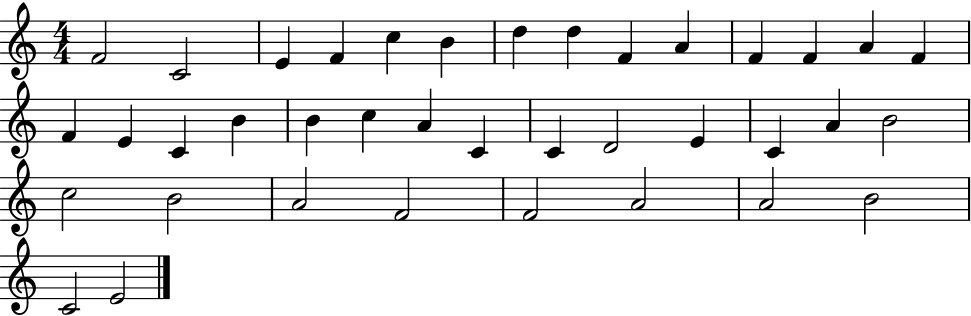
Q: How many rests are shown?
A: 0